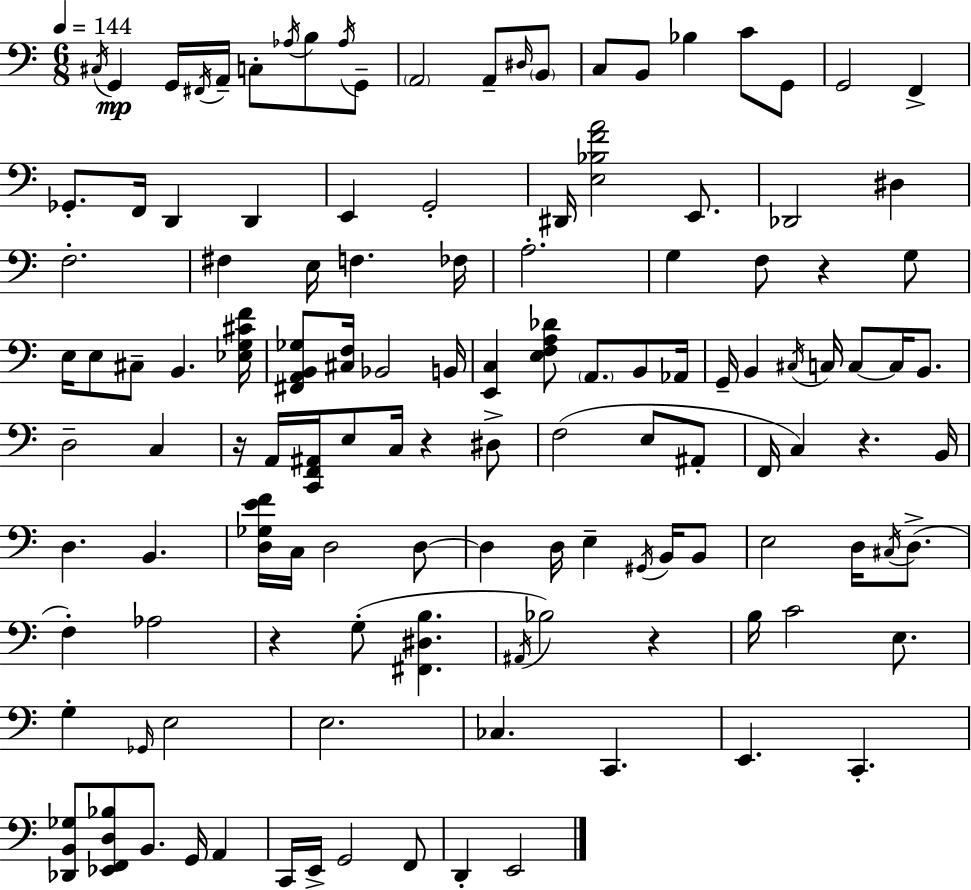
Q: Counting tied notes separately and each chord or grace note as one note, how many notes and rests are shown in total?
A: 125